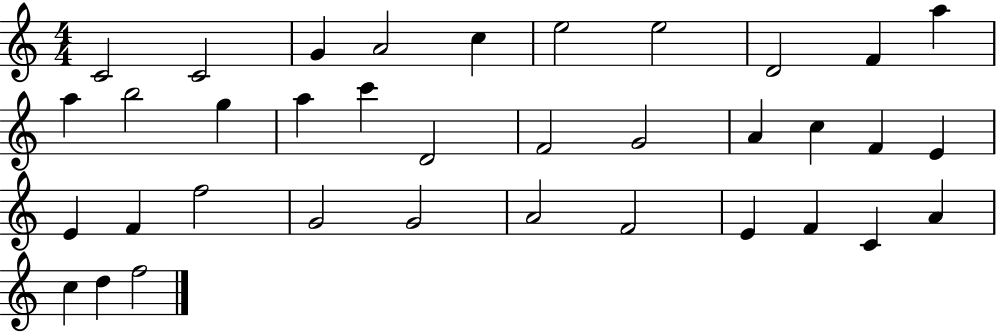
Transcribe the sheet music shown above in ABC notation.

X:1
T:
M:4/4
L:1/8
K:C
C4 C4 | G2 A4 c2 | e4 e4 | D4 F2 a2 |
a2 b4 g2 | a2 c'2 D4 | F4 G4 | A2 c2 F2 E2 |
E2 F2 f4 | G4 G4 | A4 F4 | E2 F2 C2 A2 |
c2 d2 f4 |]